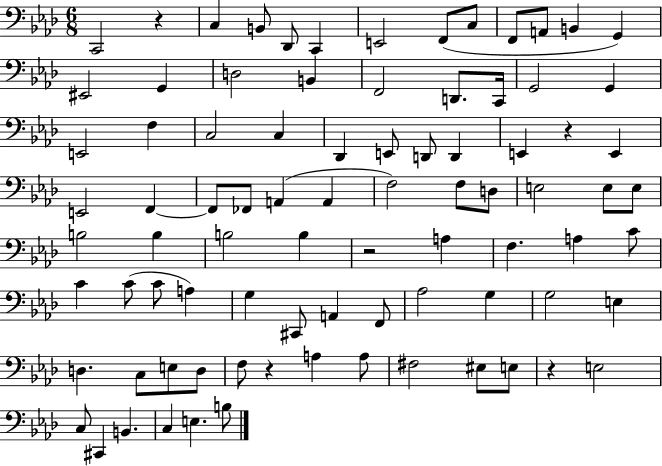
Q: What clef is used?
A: bass